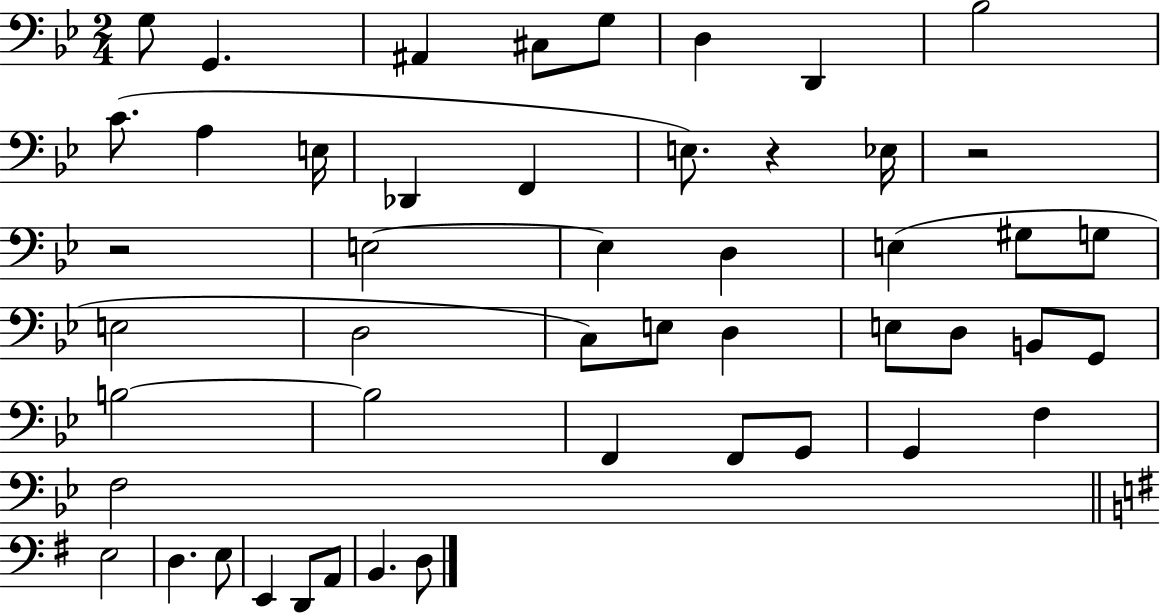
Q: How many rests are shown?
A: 3